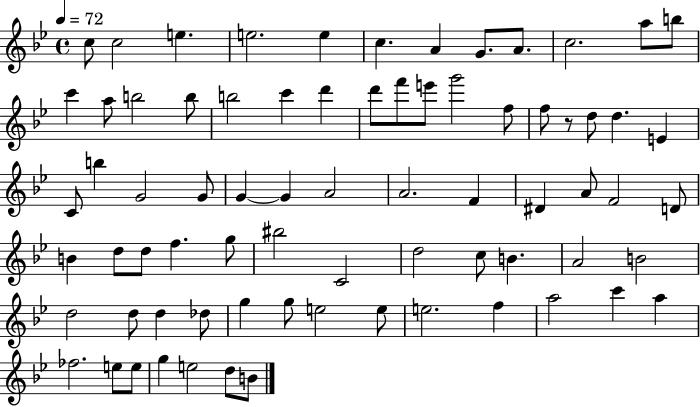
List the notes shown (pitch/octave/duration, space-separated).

C5/e C5/h E5/q. E5/h. E5/q C5/q. A4/q G4/e. A4/e. C5/h. A5/e B5/e C6/q A5/e B5/h B5/e B5/h C6/q D6/q D6/e F6/e E6/e G6/h F5/e F5/e R/e D5/e D5/q. E4/q C4/e B5/q G4/h G4/e G4/q G4/q A4/h A4/h. F4/q D#4/q A4/e F4/h D4/e B4/q D5/e D5/e F5/q. G5/e B#5/h C4/h D5/h C5/e B4/q. A4/h B4/h D5/h D5/e D5/q Db5/e G5/q G5/e E5/h E5/e E5/h. F5/q A5/h C6/q A5/q Fb5/h. E5/e E5/e G5/q E5/h D5/e B4/e